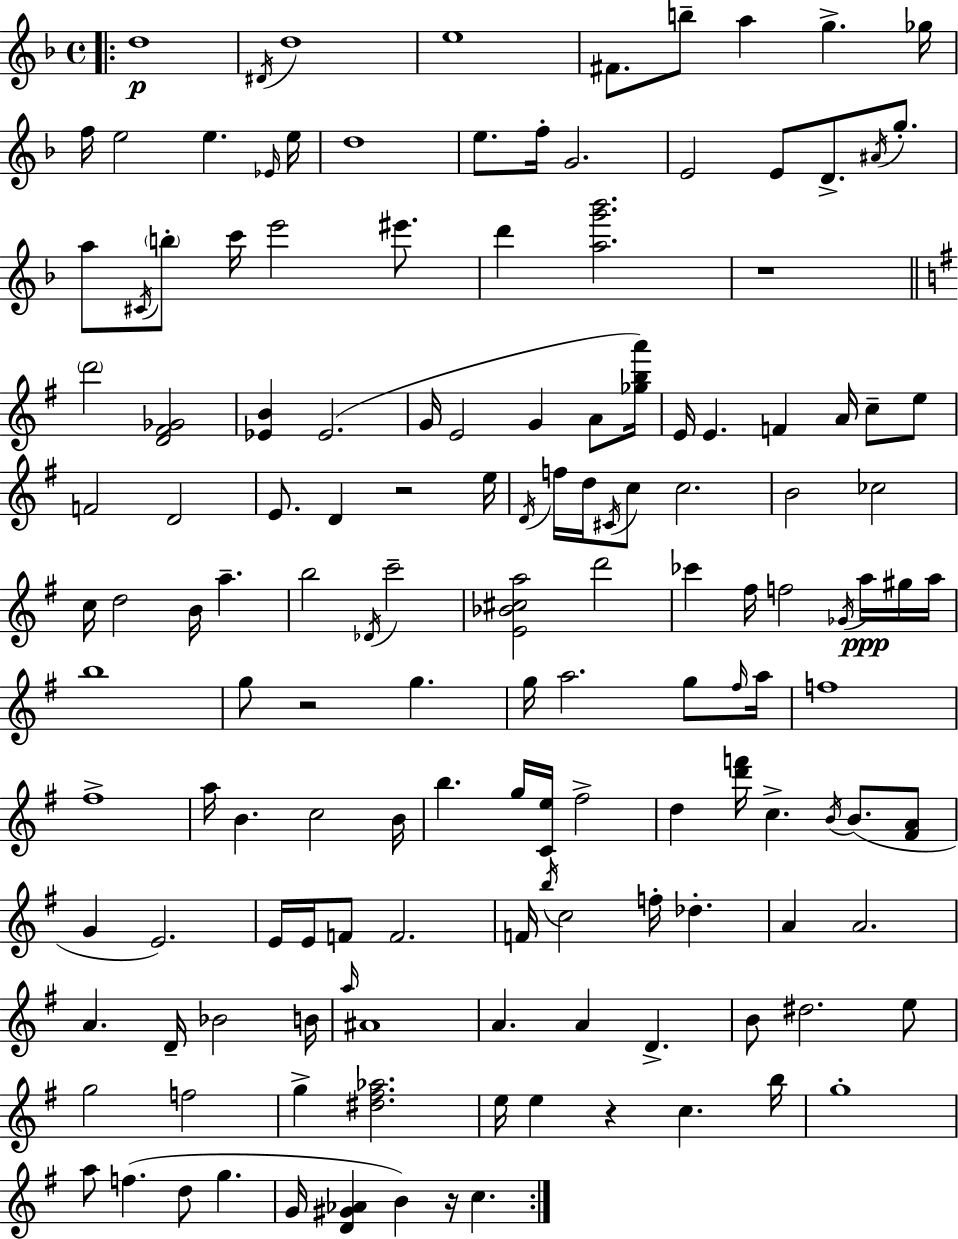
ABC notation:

X:1
T:
M:C
L:1/8
K:F
|: !p!d8 | {/^D/2} =d8 | e8 | ^F3/2 !tenuto!=b a2 !accent!g3 _g/2 |
f/2 e4 e3 {_E/2} =e/2 | d8 | e3/2 .f/2 G6 | E4 E !accent!D3/2 {/^A/2} .g3/2 |
a {/^C/2} .=b =c'/2 e'4 ^e'3/2 | d'2 [ag'b']6 | z8 ||
K:G
d'4 [DF_G]4 | [_EB]2 (_E6 | G/2 E4 G2 A [_gba']/2) | E/2 E3 =F2 A/2 !tenuto!c e |
=F4 D4 | E3/2 D2 z4 e/2 | {/D/2} =f/2 d/2 {/^C/2} =c =c6 | B4 _c4 |
c/2 d4 B/2 !tenuto!a3 | b4 {/_D/2} !tenuto!c'4 | [E_B^ca]4 d'4 | _c'2 f/2 =f4 {/_G/2} !ppp!a/2 ^g/2 a/2 |
b8 | g z4 g3 | g/2 a6 g {f/2} a/2 | =f8 |
!accent!f8 | a/2 B3 c4 B/2 | b3 g/2 [Ce]/2 !accent!f4 | d2 [d'=f']/2 !accent!c3 {/B/2} (B3/2 [^FA] |
G2 E6) | E/2 E/2 =F =F6 | =F/2 {/b/2} c4 .=f/2 ._d3 | A2 A6 |
A3 !tenuto!D/2 _B4 =B/2 | {a/2} ^A8 | A3 A2 !accent!D3 | B ^d6 e |
g4 =f4 | !accent!g2 [^df_a]6 | e/2 e2 z2 c3 b/2 | .g8 |
a (=f3 d g3 | G/2 [D^G_A]2 B2) z/2 c3 :|